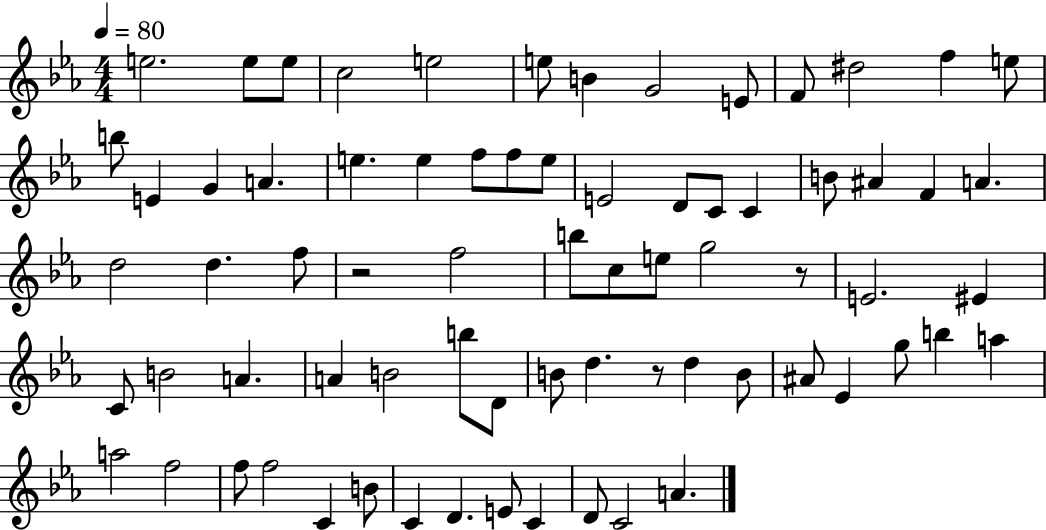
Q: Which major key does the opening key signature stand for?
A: Eb major